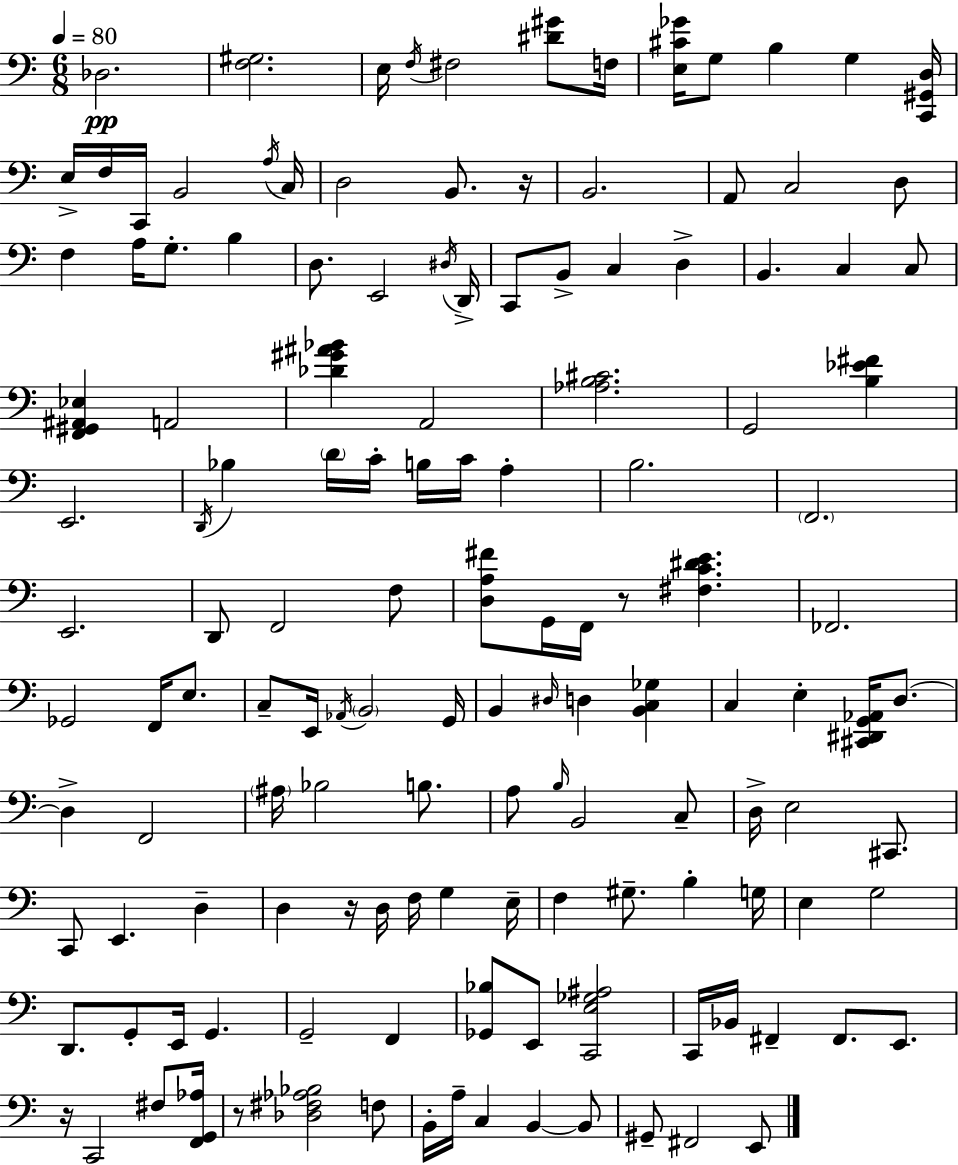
X:1
T:
M:6/8
L:1/8
Q:1/4=80
K:C clef=bass
!pp!_D,6 | [F,^G,]6 | E,/2 {/F,/2} ^F,4 [^D^G] =F,/2 | [E,^C_G]/2 =G, B,2 =G,2 [=C,,^G,,D,]/2 |
!accent!E,/2 F,/2 C,,/2 B,,4 {/A,/2} C,/2 | D,4 B,,3/2 z/2 | B,,6 | A,, C,4 D, |
F,2 A,/2 .G,3/2 B,2 | D,3/2 E,,4 {/^D,/2} !accent!=D,,/2 | C,, !accent!B,, C,2 !accent!D,2 | B,,3 C,2 C, |
[F,,^G,,^A,,_E,]2 =A,,4 | [_D^G^A_B]2 =A,,4 | [_A,B,^C]6 | G,,4 [B,_E^F]2 |
E,,6 | {/D,,/2} _B,2 D/2 .C/2 =B,/2 C/2 .A,2 | B,6 | F,,6 |
E,,6 | D,, F,,4 F, | [D,A,^F] G,,/2 =F,,/2 z [^F,C^DE]3 | _F,,6 |
_G,,4 F,,/2 E,3/2 | !tenuto!C, E,,/2 {/_A,,/2} B,,4 G,,/2 | B,,2 {^D,/2} =D,2 [B,,C,_G,]2 | C,2 .E,2 [^C,,^D,,G,,_A,,]/2 =D,3/2- |
!accent!D,2 F,,4 | ^A,/2 _B,4 =B,3/2 | A, {B,/2} B,,4 !tenuto!C, | !accent!D,/2 E,4 ^C,,3/2 |
C,, E,,3 !tenuto!D,2 | D,2 z/2 D,/2 F,/2 G,2 !tenuto!E,/2 | F,2 !tenuto!^G,3/2 .B,2 =G,/2 | E,2 G,4 |
D,,3/2 .G,, E,,/2 G,,3 | !tenuto!G,,4 F,,2 | [_G,,_B,] E,, [C,,E,_G,^A,]4 | C,,/2 _B,,/2 !tenuto!^F,,2 ^F,,3/2 E,,3/2 |
z/2 C,,4 ^F, [=F,,G,,_A,]/2 | z [_D,^F,_A,_B,]4 =F, | .B,,/2 !tenuto!A,/2 C,2 B,,2- B,, | !tenuto!^G,, ^F,,4 E,, |]